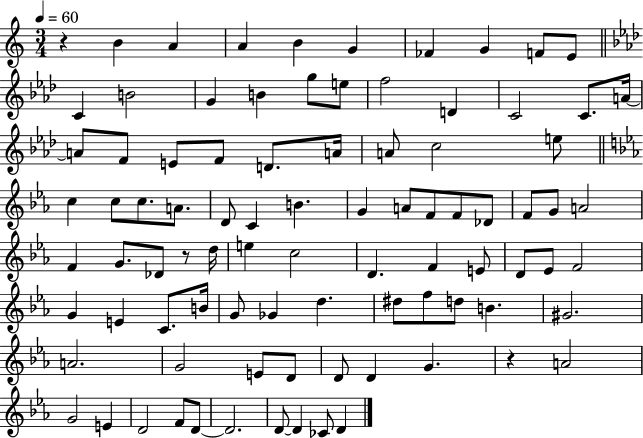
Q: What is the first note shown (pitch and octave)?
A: B4